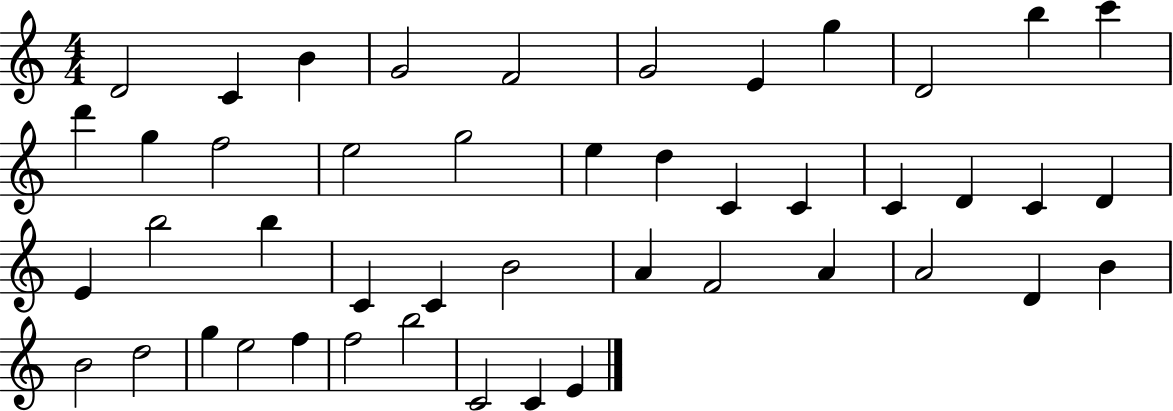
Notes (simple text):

D4/h C4/q B4/q G4/h F4/h G4/h E4/q G5/q D4/h B5/q C6/q D6/q G5/q F5/h E5/h G5/h E5/q D5/q C4/q C4/q C4/q D4/q C4/q D4/q E4/q B5/h B5/q C4/q C4/q B4/h A4/q F4/h A4/q A4/h D4/q B4/q B4/h D5/h G5/q E5/h F5/q F5/h B5/h C4/h C4/q E4/q